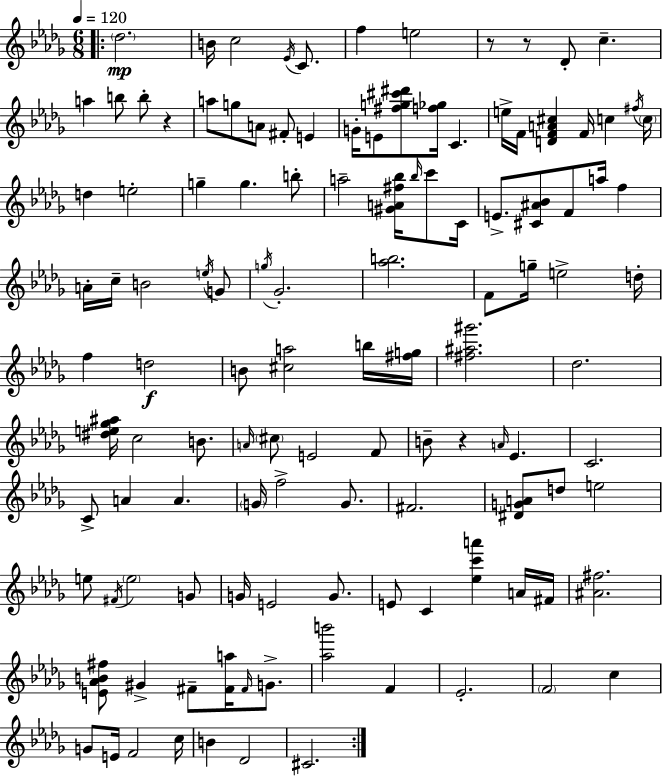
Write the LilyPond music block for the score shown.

{
  \clef treble
  \numericTimeSignature
  \time 6/8
  \key bes \minor
  \tempo 4 = 120
  \repeat volta 2 { \bar ".|:" \parenthesize des''2.\mp | b'16 c''2 \acciaccatura { ees'16 } c'8. | f''4 e''2 | r8 r8 des'8-. c''4.-- | \break a''4 b''8 b''8-. r4 | a''8 g''8 a'8 fis'8-. e'4 | g'16-. e'8 <fis'' g'' cis''' dis'''>8 <f'' ges''>16 c'4. | e''16-> f'16 <d' f' a' cis''>4 f'16 c''4 \acciaccatura { fis''16 } \parenthesize c''16 | \break d''4 e''2-. | g''4-- g''4. b''8-. | a''2-- <gis' a' fis'' bes''>16 \grace { bes''16 } c'''8 c'16 | e'8.-> <cis' ais' bes'>8 f'8 a''16 f''4 | \break a'16-. c''16-- b'2 \acciaccatura { e''16 } g'8 | \acciaccatura { g''16 } ges'2.-. | <aes'' b''>2. | f'8 g''16-- e''2-> d''16-. | \break f''4 d''2\f | b'8 <cis'' a''>2 b''16 <fis'' g''>16 | <fis'' ais'' gis'''>2. | des''2. | \break <dis'' e'' ges'' ais''>16 c''2 b'8. | \grace { a'16 } \parenthesize cis''8 e'2 f'8 | b'8-- r4 \grace { a'16 } ees'4. | c'2. | \break c'8-> a'4 a'4. | \parenthesize g'16 f''2-> g'8. | fis'2. | <dis' g' a'>8 d''8 e''2 | \break e''8 \acciaccatura { fis'16 } \parenthesize e''2 g'8 | g'16 e'2 g'8. | e'8 c'4 <ees'' c''' a'''>4 a'16 fis'16 | <ais' fis''>2. | \break <e' aes' b' fis''>8 gis'4-> fis'8-- <fis' a''>16 \grace { fis'16 } g'8.-> | <aes'' b'''>2 f'4 | ees'2.-. | \parenthesize f'2 c''4 | \break g'8 e'16 f'2 c''16 | b'4 des'2 | cis'2. | }
}